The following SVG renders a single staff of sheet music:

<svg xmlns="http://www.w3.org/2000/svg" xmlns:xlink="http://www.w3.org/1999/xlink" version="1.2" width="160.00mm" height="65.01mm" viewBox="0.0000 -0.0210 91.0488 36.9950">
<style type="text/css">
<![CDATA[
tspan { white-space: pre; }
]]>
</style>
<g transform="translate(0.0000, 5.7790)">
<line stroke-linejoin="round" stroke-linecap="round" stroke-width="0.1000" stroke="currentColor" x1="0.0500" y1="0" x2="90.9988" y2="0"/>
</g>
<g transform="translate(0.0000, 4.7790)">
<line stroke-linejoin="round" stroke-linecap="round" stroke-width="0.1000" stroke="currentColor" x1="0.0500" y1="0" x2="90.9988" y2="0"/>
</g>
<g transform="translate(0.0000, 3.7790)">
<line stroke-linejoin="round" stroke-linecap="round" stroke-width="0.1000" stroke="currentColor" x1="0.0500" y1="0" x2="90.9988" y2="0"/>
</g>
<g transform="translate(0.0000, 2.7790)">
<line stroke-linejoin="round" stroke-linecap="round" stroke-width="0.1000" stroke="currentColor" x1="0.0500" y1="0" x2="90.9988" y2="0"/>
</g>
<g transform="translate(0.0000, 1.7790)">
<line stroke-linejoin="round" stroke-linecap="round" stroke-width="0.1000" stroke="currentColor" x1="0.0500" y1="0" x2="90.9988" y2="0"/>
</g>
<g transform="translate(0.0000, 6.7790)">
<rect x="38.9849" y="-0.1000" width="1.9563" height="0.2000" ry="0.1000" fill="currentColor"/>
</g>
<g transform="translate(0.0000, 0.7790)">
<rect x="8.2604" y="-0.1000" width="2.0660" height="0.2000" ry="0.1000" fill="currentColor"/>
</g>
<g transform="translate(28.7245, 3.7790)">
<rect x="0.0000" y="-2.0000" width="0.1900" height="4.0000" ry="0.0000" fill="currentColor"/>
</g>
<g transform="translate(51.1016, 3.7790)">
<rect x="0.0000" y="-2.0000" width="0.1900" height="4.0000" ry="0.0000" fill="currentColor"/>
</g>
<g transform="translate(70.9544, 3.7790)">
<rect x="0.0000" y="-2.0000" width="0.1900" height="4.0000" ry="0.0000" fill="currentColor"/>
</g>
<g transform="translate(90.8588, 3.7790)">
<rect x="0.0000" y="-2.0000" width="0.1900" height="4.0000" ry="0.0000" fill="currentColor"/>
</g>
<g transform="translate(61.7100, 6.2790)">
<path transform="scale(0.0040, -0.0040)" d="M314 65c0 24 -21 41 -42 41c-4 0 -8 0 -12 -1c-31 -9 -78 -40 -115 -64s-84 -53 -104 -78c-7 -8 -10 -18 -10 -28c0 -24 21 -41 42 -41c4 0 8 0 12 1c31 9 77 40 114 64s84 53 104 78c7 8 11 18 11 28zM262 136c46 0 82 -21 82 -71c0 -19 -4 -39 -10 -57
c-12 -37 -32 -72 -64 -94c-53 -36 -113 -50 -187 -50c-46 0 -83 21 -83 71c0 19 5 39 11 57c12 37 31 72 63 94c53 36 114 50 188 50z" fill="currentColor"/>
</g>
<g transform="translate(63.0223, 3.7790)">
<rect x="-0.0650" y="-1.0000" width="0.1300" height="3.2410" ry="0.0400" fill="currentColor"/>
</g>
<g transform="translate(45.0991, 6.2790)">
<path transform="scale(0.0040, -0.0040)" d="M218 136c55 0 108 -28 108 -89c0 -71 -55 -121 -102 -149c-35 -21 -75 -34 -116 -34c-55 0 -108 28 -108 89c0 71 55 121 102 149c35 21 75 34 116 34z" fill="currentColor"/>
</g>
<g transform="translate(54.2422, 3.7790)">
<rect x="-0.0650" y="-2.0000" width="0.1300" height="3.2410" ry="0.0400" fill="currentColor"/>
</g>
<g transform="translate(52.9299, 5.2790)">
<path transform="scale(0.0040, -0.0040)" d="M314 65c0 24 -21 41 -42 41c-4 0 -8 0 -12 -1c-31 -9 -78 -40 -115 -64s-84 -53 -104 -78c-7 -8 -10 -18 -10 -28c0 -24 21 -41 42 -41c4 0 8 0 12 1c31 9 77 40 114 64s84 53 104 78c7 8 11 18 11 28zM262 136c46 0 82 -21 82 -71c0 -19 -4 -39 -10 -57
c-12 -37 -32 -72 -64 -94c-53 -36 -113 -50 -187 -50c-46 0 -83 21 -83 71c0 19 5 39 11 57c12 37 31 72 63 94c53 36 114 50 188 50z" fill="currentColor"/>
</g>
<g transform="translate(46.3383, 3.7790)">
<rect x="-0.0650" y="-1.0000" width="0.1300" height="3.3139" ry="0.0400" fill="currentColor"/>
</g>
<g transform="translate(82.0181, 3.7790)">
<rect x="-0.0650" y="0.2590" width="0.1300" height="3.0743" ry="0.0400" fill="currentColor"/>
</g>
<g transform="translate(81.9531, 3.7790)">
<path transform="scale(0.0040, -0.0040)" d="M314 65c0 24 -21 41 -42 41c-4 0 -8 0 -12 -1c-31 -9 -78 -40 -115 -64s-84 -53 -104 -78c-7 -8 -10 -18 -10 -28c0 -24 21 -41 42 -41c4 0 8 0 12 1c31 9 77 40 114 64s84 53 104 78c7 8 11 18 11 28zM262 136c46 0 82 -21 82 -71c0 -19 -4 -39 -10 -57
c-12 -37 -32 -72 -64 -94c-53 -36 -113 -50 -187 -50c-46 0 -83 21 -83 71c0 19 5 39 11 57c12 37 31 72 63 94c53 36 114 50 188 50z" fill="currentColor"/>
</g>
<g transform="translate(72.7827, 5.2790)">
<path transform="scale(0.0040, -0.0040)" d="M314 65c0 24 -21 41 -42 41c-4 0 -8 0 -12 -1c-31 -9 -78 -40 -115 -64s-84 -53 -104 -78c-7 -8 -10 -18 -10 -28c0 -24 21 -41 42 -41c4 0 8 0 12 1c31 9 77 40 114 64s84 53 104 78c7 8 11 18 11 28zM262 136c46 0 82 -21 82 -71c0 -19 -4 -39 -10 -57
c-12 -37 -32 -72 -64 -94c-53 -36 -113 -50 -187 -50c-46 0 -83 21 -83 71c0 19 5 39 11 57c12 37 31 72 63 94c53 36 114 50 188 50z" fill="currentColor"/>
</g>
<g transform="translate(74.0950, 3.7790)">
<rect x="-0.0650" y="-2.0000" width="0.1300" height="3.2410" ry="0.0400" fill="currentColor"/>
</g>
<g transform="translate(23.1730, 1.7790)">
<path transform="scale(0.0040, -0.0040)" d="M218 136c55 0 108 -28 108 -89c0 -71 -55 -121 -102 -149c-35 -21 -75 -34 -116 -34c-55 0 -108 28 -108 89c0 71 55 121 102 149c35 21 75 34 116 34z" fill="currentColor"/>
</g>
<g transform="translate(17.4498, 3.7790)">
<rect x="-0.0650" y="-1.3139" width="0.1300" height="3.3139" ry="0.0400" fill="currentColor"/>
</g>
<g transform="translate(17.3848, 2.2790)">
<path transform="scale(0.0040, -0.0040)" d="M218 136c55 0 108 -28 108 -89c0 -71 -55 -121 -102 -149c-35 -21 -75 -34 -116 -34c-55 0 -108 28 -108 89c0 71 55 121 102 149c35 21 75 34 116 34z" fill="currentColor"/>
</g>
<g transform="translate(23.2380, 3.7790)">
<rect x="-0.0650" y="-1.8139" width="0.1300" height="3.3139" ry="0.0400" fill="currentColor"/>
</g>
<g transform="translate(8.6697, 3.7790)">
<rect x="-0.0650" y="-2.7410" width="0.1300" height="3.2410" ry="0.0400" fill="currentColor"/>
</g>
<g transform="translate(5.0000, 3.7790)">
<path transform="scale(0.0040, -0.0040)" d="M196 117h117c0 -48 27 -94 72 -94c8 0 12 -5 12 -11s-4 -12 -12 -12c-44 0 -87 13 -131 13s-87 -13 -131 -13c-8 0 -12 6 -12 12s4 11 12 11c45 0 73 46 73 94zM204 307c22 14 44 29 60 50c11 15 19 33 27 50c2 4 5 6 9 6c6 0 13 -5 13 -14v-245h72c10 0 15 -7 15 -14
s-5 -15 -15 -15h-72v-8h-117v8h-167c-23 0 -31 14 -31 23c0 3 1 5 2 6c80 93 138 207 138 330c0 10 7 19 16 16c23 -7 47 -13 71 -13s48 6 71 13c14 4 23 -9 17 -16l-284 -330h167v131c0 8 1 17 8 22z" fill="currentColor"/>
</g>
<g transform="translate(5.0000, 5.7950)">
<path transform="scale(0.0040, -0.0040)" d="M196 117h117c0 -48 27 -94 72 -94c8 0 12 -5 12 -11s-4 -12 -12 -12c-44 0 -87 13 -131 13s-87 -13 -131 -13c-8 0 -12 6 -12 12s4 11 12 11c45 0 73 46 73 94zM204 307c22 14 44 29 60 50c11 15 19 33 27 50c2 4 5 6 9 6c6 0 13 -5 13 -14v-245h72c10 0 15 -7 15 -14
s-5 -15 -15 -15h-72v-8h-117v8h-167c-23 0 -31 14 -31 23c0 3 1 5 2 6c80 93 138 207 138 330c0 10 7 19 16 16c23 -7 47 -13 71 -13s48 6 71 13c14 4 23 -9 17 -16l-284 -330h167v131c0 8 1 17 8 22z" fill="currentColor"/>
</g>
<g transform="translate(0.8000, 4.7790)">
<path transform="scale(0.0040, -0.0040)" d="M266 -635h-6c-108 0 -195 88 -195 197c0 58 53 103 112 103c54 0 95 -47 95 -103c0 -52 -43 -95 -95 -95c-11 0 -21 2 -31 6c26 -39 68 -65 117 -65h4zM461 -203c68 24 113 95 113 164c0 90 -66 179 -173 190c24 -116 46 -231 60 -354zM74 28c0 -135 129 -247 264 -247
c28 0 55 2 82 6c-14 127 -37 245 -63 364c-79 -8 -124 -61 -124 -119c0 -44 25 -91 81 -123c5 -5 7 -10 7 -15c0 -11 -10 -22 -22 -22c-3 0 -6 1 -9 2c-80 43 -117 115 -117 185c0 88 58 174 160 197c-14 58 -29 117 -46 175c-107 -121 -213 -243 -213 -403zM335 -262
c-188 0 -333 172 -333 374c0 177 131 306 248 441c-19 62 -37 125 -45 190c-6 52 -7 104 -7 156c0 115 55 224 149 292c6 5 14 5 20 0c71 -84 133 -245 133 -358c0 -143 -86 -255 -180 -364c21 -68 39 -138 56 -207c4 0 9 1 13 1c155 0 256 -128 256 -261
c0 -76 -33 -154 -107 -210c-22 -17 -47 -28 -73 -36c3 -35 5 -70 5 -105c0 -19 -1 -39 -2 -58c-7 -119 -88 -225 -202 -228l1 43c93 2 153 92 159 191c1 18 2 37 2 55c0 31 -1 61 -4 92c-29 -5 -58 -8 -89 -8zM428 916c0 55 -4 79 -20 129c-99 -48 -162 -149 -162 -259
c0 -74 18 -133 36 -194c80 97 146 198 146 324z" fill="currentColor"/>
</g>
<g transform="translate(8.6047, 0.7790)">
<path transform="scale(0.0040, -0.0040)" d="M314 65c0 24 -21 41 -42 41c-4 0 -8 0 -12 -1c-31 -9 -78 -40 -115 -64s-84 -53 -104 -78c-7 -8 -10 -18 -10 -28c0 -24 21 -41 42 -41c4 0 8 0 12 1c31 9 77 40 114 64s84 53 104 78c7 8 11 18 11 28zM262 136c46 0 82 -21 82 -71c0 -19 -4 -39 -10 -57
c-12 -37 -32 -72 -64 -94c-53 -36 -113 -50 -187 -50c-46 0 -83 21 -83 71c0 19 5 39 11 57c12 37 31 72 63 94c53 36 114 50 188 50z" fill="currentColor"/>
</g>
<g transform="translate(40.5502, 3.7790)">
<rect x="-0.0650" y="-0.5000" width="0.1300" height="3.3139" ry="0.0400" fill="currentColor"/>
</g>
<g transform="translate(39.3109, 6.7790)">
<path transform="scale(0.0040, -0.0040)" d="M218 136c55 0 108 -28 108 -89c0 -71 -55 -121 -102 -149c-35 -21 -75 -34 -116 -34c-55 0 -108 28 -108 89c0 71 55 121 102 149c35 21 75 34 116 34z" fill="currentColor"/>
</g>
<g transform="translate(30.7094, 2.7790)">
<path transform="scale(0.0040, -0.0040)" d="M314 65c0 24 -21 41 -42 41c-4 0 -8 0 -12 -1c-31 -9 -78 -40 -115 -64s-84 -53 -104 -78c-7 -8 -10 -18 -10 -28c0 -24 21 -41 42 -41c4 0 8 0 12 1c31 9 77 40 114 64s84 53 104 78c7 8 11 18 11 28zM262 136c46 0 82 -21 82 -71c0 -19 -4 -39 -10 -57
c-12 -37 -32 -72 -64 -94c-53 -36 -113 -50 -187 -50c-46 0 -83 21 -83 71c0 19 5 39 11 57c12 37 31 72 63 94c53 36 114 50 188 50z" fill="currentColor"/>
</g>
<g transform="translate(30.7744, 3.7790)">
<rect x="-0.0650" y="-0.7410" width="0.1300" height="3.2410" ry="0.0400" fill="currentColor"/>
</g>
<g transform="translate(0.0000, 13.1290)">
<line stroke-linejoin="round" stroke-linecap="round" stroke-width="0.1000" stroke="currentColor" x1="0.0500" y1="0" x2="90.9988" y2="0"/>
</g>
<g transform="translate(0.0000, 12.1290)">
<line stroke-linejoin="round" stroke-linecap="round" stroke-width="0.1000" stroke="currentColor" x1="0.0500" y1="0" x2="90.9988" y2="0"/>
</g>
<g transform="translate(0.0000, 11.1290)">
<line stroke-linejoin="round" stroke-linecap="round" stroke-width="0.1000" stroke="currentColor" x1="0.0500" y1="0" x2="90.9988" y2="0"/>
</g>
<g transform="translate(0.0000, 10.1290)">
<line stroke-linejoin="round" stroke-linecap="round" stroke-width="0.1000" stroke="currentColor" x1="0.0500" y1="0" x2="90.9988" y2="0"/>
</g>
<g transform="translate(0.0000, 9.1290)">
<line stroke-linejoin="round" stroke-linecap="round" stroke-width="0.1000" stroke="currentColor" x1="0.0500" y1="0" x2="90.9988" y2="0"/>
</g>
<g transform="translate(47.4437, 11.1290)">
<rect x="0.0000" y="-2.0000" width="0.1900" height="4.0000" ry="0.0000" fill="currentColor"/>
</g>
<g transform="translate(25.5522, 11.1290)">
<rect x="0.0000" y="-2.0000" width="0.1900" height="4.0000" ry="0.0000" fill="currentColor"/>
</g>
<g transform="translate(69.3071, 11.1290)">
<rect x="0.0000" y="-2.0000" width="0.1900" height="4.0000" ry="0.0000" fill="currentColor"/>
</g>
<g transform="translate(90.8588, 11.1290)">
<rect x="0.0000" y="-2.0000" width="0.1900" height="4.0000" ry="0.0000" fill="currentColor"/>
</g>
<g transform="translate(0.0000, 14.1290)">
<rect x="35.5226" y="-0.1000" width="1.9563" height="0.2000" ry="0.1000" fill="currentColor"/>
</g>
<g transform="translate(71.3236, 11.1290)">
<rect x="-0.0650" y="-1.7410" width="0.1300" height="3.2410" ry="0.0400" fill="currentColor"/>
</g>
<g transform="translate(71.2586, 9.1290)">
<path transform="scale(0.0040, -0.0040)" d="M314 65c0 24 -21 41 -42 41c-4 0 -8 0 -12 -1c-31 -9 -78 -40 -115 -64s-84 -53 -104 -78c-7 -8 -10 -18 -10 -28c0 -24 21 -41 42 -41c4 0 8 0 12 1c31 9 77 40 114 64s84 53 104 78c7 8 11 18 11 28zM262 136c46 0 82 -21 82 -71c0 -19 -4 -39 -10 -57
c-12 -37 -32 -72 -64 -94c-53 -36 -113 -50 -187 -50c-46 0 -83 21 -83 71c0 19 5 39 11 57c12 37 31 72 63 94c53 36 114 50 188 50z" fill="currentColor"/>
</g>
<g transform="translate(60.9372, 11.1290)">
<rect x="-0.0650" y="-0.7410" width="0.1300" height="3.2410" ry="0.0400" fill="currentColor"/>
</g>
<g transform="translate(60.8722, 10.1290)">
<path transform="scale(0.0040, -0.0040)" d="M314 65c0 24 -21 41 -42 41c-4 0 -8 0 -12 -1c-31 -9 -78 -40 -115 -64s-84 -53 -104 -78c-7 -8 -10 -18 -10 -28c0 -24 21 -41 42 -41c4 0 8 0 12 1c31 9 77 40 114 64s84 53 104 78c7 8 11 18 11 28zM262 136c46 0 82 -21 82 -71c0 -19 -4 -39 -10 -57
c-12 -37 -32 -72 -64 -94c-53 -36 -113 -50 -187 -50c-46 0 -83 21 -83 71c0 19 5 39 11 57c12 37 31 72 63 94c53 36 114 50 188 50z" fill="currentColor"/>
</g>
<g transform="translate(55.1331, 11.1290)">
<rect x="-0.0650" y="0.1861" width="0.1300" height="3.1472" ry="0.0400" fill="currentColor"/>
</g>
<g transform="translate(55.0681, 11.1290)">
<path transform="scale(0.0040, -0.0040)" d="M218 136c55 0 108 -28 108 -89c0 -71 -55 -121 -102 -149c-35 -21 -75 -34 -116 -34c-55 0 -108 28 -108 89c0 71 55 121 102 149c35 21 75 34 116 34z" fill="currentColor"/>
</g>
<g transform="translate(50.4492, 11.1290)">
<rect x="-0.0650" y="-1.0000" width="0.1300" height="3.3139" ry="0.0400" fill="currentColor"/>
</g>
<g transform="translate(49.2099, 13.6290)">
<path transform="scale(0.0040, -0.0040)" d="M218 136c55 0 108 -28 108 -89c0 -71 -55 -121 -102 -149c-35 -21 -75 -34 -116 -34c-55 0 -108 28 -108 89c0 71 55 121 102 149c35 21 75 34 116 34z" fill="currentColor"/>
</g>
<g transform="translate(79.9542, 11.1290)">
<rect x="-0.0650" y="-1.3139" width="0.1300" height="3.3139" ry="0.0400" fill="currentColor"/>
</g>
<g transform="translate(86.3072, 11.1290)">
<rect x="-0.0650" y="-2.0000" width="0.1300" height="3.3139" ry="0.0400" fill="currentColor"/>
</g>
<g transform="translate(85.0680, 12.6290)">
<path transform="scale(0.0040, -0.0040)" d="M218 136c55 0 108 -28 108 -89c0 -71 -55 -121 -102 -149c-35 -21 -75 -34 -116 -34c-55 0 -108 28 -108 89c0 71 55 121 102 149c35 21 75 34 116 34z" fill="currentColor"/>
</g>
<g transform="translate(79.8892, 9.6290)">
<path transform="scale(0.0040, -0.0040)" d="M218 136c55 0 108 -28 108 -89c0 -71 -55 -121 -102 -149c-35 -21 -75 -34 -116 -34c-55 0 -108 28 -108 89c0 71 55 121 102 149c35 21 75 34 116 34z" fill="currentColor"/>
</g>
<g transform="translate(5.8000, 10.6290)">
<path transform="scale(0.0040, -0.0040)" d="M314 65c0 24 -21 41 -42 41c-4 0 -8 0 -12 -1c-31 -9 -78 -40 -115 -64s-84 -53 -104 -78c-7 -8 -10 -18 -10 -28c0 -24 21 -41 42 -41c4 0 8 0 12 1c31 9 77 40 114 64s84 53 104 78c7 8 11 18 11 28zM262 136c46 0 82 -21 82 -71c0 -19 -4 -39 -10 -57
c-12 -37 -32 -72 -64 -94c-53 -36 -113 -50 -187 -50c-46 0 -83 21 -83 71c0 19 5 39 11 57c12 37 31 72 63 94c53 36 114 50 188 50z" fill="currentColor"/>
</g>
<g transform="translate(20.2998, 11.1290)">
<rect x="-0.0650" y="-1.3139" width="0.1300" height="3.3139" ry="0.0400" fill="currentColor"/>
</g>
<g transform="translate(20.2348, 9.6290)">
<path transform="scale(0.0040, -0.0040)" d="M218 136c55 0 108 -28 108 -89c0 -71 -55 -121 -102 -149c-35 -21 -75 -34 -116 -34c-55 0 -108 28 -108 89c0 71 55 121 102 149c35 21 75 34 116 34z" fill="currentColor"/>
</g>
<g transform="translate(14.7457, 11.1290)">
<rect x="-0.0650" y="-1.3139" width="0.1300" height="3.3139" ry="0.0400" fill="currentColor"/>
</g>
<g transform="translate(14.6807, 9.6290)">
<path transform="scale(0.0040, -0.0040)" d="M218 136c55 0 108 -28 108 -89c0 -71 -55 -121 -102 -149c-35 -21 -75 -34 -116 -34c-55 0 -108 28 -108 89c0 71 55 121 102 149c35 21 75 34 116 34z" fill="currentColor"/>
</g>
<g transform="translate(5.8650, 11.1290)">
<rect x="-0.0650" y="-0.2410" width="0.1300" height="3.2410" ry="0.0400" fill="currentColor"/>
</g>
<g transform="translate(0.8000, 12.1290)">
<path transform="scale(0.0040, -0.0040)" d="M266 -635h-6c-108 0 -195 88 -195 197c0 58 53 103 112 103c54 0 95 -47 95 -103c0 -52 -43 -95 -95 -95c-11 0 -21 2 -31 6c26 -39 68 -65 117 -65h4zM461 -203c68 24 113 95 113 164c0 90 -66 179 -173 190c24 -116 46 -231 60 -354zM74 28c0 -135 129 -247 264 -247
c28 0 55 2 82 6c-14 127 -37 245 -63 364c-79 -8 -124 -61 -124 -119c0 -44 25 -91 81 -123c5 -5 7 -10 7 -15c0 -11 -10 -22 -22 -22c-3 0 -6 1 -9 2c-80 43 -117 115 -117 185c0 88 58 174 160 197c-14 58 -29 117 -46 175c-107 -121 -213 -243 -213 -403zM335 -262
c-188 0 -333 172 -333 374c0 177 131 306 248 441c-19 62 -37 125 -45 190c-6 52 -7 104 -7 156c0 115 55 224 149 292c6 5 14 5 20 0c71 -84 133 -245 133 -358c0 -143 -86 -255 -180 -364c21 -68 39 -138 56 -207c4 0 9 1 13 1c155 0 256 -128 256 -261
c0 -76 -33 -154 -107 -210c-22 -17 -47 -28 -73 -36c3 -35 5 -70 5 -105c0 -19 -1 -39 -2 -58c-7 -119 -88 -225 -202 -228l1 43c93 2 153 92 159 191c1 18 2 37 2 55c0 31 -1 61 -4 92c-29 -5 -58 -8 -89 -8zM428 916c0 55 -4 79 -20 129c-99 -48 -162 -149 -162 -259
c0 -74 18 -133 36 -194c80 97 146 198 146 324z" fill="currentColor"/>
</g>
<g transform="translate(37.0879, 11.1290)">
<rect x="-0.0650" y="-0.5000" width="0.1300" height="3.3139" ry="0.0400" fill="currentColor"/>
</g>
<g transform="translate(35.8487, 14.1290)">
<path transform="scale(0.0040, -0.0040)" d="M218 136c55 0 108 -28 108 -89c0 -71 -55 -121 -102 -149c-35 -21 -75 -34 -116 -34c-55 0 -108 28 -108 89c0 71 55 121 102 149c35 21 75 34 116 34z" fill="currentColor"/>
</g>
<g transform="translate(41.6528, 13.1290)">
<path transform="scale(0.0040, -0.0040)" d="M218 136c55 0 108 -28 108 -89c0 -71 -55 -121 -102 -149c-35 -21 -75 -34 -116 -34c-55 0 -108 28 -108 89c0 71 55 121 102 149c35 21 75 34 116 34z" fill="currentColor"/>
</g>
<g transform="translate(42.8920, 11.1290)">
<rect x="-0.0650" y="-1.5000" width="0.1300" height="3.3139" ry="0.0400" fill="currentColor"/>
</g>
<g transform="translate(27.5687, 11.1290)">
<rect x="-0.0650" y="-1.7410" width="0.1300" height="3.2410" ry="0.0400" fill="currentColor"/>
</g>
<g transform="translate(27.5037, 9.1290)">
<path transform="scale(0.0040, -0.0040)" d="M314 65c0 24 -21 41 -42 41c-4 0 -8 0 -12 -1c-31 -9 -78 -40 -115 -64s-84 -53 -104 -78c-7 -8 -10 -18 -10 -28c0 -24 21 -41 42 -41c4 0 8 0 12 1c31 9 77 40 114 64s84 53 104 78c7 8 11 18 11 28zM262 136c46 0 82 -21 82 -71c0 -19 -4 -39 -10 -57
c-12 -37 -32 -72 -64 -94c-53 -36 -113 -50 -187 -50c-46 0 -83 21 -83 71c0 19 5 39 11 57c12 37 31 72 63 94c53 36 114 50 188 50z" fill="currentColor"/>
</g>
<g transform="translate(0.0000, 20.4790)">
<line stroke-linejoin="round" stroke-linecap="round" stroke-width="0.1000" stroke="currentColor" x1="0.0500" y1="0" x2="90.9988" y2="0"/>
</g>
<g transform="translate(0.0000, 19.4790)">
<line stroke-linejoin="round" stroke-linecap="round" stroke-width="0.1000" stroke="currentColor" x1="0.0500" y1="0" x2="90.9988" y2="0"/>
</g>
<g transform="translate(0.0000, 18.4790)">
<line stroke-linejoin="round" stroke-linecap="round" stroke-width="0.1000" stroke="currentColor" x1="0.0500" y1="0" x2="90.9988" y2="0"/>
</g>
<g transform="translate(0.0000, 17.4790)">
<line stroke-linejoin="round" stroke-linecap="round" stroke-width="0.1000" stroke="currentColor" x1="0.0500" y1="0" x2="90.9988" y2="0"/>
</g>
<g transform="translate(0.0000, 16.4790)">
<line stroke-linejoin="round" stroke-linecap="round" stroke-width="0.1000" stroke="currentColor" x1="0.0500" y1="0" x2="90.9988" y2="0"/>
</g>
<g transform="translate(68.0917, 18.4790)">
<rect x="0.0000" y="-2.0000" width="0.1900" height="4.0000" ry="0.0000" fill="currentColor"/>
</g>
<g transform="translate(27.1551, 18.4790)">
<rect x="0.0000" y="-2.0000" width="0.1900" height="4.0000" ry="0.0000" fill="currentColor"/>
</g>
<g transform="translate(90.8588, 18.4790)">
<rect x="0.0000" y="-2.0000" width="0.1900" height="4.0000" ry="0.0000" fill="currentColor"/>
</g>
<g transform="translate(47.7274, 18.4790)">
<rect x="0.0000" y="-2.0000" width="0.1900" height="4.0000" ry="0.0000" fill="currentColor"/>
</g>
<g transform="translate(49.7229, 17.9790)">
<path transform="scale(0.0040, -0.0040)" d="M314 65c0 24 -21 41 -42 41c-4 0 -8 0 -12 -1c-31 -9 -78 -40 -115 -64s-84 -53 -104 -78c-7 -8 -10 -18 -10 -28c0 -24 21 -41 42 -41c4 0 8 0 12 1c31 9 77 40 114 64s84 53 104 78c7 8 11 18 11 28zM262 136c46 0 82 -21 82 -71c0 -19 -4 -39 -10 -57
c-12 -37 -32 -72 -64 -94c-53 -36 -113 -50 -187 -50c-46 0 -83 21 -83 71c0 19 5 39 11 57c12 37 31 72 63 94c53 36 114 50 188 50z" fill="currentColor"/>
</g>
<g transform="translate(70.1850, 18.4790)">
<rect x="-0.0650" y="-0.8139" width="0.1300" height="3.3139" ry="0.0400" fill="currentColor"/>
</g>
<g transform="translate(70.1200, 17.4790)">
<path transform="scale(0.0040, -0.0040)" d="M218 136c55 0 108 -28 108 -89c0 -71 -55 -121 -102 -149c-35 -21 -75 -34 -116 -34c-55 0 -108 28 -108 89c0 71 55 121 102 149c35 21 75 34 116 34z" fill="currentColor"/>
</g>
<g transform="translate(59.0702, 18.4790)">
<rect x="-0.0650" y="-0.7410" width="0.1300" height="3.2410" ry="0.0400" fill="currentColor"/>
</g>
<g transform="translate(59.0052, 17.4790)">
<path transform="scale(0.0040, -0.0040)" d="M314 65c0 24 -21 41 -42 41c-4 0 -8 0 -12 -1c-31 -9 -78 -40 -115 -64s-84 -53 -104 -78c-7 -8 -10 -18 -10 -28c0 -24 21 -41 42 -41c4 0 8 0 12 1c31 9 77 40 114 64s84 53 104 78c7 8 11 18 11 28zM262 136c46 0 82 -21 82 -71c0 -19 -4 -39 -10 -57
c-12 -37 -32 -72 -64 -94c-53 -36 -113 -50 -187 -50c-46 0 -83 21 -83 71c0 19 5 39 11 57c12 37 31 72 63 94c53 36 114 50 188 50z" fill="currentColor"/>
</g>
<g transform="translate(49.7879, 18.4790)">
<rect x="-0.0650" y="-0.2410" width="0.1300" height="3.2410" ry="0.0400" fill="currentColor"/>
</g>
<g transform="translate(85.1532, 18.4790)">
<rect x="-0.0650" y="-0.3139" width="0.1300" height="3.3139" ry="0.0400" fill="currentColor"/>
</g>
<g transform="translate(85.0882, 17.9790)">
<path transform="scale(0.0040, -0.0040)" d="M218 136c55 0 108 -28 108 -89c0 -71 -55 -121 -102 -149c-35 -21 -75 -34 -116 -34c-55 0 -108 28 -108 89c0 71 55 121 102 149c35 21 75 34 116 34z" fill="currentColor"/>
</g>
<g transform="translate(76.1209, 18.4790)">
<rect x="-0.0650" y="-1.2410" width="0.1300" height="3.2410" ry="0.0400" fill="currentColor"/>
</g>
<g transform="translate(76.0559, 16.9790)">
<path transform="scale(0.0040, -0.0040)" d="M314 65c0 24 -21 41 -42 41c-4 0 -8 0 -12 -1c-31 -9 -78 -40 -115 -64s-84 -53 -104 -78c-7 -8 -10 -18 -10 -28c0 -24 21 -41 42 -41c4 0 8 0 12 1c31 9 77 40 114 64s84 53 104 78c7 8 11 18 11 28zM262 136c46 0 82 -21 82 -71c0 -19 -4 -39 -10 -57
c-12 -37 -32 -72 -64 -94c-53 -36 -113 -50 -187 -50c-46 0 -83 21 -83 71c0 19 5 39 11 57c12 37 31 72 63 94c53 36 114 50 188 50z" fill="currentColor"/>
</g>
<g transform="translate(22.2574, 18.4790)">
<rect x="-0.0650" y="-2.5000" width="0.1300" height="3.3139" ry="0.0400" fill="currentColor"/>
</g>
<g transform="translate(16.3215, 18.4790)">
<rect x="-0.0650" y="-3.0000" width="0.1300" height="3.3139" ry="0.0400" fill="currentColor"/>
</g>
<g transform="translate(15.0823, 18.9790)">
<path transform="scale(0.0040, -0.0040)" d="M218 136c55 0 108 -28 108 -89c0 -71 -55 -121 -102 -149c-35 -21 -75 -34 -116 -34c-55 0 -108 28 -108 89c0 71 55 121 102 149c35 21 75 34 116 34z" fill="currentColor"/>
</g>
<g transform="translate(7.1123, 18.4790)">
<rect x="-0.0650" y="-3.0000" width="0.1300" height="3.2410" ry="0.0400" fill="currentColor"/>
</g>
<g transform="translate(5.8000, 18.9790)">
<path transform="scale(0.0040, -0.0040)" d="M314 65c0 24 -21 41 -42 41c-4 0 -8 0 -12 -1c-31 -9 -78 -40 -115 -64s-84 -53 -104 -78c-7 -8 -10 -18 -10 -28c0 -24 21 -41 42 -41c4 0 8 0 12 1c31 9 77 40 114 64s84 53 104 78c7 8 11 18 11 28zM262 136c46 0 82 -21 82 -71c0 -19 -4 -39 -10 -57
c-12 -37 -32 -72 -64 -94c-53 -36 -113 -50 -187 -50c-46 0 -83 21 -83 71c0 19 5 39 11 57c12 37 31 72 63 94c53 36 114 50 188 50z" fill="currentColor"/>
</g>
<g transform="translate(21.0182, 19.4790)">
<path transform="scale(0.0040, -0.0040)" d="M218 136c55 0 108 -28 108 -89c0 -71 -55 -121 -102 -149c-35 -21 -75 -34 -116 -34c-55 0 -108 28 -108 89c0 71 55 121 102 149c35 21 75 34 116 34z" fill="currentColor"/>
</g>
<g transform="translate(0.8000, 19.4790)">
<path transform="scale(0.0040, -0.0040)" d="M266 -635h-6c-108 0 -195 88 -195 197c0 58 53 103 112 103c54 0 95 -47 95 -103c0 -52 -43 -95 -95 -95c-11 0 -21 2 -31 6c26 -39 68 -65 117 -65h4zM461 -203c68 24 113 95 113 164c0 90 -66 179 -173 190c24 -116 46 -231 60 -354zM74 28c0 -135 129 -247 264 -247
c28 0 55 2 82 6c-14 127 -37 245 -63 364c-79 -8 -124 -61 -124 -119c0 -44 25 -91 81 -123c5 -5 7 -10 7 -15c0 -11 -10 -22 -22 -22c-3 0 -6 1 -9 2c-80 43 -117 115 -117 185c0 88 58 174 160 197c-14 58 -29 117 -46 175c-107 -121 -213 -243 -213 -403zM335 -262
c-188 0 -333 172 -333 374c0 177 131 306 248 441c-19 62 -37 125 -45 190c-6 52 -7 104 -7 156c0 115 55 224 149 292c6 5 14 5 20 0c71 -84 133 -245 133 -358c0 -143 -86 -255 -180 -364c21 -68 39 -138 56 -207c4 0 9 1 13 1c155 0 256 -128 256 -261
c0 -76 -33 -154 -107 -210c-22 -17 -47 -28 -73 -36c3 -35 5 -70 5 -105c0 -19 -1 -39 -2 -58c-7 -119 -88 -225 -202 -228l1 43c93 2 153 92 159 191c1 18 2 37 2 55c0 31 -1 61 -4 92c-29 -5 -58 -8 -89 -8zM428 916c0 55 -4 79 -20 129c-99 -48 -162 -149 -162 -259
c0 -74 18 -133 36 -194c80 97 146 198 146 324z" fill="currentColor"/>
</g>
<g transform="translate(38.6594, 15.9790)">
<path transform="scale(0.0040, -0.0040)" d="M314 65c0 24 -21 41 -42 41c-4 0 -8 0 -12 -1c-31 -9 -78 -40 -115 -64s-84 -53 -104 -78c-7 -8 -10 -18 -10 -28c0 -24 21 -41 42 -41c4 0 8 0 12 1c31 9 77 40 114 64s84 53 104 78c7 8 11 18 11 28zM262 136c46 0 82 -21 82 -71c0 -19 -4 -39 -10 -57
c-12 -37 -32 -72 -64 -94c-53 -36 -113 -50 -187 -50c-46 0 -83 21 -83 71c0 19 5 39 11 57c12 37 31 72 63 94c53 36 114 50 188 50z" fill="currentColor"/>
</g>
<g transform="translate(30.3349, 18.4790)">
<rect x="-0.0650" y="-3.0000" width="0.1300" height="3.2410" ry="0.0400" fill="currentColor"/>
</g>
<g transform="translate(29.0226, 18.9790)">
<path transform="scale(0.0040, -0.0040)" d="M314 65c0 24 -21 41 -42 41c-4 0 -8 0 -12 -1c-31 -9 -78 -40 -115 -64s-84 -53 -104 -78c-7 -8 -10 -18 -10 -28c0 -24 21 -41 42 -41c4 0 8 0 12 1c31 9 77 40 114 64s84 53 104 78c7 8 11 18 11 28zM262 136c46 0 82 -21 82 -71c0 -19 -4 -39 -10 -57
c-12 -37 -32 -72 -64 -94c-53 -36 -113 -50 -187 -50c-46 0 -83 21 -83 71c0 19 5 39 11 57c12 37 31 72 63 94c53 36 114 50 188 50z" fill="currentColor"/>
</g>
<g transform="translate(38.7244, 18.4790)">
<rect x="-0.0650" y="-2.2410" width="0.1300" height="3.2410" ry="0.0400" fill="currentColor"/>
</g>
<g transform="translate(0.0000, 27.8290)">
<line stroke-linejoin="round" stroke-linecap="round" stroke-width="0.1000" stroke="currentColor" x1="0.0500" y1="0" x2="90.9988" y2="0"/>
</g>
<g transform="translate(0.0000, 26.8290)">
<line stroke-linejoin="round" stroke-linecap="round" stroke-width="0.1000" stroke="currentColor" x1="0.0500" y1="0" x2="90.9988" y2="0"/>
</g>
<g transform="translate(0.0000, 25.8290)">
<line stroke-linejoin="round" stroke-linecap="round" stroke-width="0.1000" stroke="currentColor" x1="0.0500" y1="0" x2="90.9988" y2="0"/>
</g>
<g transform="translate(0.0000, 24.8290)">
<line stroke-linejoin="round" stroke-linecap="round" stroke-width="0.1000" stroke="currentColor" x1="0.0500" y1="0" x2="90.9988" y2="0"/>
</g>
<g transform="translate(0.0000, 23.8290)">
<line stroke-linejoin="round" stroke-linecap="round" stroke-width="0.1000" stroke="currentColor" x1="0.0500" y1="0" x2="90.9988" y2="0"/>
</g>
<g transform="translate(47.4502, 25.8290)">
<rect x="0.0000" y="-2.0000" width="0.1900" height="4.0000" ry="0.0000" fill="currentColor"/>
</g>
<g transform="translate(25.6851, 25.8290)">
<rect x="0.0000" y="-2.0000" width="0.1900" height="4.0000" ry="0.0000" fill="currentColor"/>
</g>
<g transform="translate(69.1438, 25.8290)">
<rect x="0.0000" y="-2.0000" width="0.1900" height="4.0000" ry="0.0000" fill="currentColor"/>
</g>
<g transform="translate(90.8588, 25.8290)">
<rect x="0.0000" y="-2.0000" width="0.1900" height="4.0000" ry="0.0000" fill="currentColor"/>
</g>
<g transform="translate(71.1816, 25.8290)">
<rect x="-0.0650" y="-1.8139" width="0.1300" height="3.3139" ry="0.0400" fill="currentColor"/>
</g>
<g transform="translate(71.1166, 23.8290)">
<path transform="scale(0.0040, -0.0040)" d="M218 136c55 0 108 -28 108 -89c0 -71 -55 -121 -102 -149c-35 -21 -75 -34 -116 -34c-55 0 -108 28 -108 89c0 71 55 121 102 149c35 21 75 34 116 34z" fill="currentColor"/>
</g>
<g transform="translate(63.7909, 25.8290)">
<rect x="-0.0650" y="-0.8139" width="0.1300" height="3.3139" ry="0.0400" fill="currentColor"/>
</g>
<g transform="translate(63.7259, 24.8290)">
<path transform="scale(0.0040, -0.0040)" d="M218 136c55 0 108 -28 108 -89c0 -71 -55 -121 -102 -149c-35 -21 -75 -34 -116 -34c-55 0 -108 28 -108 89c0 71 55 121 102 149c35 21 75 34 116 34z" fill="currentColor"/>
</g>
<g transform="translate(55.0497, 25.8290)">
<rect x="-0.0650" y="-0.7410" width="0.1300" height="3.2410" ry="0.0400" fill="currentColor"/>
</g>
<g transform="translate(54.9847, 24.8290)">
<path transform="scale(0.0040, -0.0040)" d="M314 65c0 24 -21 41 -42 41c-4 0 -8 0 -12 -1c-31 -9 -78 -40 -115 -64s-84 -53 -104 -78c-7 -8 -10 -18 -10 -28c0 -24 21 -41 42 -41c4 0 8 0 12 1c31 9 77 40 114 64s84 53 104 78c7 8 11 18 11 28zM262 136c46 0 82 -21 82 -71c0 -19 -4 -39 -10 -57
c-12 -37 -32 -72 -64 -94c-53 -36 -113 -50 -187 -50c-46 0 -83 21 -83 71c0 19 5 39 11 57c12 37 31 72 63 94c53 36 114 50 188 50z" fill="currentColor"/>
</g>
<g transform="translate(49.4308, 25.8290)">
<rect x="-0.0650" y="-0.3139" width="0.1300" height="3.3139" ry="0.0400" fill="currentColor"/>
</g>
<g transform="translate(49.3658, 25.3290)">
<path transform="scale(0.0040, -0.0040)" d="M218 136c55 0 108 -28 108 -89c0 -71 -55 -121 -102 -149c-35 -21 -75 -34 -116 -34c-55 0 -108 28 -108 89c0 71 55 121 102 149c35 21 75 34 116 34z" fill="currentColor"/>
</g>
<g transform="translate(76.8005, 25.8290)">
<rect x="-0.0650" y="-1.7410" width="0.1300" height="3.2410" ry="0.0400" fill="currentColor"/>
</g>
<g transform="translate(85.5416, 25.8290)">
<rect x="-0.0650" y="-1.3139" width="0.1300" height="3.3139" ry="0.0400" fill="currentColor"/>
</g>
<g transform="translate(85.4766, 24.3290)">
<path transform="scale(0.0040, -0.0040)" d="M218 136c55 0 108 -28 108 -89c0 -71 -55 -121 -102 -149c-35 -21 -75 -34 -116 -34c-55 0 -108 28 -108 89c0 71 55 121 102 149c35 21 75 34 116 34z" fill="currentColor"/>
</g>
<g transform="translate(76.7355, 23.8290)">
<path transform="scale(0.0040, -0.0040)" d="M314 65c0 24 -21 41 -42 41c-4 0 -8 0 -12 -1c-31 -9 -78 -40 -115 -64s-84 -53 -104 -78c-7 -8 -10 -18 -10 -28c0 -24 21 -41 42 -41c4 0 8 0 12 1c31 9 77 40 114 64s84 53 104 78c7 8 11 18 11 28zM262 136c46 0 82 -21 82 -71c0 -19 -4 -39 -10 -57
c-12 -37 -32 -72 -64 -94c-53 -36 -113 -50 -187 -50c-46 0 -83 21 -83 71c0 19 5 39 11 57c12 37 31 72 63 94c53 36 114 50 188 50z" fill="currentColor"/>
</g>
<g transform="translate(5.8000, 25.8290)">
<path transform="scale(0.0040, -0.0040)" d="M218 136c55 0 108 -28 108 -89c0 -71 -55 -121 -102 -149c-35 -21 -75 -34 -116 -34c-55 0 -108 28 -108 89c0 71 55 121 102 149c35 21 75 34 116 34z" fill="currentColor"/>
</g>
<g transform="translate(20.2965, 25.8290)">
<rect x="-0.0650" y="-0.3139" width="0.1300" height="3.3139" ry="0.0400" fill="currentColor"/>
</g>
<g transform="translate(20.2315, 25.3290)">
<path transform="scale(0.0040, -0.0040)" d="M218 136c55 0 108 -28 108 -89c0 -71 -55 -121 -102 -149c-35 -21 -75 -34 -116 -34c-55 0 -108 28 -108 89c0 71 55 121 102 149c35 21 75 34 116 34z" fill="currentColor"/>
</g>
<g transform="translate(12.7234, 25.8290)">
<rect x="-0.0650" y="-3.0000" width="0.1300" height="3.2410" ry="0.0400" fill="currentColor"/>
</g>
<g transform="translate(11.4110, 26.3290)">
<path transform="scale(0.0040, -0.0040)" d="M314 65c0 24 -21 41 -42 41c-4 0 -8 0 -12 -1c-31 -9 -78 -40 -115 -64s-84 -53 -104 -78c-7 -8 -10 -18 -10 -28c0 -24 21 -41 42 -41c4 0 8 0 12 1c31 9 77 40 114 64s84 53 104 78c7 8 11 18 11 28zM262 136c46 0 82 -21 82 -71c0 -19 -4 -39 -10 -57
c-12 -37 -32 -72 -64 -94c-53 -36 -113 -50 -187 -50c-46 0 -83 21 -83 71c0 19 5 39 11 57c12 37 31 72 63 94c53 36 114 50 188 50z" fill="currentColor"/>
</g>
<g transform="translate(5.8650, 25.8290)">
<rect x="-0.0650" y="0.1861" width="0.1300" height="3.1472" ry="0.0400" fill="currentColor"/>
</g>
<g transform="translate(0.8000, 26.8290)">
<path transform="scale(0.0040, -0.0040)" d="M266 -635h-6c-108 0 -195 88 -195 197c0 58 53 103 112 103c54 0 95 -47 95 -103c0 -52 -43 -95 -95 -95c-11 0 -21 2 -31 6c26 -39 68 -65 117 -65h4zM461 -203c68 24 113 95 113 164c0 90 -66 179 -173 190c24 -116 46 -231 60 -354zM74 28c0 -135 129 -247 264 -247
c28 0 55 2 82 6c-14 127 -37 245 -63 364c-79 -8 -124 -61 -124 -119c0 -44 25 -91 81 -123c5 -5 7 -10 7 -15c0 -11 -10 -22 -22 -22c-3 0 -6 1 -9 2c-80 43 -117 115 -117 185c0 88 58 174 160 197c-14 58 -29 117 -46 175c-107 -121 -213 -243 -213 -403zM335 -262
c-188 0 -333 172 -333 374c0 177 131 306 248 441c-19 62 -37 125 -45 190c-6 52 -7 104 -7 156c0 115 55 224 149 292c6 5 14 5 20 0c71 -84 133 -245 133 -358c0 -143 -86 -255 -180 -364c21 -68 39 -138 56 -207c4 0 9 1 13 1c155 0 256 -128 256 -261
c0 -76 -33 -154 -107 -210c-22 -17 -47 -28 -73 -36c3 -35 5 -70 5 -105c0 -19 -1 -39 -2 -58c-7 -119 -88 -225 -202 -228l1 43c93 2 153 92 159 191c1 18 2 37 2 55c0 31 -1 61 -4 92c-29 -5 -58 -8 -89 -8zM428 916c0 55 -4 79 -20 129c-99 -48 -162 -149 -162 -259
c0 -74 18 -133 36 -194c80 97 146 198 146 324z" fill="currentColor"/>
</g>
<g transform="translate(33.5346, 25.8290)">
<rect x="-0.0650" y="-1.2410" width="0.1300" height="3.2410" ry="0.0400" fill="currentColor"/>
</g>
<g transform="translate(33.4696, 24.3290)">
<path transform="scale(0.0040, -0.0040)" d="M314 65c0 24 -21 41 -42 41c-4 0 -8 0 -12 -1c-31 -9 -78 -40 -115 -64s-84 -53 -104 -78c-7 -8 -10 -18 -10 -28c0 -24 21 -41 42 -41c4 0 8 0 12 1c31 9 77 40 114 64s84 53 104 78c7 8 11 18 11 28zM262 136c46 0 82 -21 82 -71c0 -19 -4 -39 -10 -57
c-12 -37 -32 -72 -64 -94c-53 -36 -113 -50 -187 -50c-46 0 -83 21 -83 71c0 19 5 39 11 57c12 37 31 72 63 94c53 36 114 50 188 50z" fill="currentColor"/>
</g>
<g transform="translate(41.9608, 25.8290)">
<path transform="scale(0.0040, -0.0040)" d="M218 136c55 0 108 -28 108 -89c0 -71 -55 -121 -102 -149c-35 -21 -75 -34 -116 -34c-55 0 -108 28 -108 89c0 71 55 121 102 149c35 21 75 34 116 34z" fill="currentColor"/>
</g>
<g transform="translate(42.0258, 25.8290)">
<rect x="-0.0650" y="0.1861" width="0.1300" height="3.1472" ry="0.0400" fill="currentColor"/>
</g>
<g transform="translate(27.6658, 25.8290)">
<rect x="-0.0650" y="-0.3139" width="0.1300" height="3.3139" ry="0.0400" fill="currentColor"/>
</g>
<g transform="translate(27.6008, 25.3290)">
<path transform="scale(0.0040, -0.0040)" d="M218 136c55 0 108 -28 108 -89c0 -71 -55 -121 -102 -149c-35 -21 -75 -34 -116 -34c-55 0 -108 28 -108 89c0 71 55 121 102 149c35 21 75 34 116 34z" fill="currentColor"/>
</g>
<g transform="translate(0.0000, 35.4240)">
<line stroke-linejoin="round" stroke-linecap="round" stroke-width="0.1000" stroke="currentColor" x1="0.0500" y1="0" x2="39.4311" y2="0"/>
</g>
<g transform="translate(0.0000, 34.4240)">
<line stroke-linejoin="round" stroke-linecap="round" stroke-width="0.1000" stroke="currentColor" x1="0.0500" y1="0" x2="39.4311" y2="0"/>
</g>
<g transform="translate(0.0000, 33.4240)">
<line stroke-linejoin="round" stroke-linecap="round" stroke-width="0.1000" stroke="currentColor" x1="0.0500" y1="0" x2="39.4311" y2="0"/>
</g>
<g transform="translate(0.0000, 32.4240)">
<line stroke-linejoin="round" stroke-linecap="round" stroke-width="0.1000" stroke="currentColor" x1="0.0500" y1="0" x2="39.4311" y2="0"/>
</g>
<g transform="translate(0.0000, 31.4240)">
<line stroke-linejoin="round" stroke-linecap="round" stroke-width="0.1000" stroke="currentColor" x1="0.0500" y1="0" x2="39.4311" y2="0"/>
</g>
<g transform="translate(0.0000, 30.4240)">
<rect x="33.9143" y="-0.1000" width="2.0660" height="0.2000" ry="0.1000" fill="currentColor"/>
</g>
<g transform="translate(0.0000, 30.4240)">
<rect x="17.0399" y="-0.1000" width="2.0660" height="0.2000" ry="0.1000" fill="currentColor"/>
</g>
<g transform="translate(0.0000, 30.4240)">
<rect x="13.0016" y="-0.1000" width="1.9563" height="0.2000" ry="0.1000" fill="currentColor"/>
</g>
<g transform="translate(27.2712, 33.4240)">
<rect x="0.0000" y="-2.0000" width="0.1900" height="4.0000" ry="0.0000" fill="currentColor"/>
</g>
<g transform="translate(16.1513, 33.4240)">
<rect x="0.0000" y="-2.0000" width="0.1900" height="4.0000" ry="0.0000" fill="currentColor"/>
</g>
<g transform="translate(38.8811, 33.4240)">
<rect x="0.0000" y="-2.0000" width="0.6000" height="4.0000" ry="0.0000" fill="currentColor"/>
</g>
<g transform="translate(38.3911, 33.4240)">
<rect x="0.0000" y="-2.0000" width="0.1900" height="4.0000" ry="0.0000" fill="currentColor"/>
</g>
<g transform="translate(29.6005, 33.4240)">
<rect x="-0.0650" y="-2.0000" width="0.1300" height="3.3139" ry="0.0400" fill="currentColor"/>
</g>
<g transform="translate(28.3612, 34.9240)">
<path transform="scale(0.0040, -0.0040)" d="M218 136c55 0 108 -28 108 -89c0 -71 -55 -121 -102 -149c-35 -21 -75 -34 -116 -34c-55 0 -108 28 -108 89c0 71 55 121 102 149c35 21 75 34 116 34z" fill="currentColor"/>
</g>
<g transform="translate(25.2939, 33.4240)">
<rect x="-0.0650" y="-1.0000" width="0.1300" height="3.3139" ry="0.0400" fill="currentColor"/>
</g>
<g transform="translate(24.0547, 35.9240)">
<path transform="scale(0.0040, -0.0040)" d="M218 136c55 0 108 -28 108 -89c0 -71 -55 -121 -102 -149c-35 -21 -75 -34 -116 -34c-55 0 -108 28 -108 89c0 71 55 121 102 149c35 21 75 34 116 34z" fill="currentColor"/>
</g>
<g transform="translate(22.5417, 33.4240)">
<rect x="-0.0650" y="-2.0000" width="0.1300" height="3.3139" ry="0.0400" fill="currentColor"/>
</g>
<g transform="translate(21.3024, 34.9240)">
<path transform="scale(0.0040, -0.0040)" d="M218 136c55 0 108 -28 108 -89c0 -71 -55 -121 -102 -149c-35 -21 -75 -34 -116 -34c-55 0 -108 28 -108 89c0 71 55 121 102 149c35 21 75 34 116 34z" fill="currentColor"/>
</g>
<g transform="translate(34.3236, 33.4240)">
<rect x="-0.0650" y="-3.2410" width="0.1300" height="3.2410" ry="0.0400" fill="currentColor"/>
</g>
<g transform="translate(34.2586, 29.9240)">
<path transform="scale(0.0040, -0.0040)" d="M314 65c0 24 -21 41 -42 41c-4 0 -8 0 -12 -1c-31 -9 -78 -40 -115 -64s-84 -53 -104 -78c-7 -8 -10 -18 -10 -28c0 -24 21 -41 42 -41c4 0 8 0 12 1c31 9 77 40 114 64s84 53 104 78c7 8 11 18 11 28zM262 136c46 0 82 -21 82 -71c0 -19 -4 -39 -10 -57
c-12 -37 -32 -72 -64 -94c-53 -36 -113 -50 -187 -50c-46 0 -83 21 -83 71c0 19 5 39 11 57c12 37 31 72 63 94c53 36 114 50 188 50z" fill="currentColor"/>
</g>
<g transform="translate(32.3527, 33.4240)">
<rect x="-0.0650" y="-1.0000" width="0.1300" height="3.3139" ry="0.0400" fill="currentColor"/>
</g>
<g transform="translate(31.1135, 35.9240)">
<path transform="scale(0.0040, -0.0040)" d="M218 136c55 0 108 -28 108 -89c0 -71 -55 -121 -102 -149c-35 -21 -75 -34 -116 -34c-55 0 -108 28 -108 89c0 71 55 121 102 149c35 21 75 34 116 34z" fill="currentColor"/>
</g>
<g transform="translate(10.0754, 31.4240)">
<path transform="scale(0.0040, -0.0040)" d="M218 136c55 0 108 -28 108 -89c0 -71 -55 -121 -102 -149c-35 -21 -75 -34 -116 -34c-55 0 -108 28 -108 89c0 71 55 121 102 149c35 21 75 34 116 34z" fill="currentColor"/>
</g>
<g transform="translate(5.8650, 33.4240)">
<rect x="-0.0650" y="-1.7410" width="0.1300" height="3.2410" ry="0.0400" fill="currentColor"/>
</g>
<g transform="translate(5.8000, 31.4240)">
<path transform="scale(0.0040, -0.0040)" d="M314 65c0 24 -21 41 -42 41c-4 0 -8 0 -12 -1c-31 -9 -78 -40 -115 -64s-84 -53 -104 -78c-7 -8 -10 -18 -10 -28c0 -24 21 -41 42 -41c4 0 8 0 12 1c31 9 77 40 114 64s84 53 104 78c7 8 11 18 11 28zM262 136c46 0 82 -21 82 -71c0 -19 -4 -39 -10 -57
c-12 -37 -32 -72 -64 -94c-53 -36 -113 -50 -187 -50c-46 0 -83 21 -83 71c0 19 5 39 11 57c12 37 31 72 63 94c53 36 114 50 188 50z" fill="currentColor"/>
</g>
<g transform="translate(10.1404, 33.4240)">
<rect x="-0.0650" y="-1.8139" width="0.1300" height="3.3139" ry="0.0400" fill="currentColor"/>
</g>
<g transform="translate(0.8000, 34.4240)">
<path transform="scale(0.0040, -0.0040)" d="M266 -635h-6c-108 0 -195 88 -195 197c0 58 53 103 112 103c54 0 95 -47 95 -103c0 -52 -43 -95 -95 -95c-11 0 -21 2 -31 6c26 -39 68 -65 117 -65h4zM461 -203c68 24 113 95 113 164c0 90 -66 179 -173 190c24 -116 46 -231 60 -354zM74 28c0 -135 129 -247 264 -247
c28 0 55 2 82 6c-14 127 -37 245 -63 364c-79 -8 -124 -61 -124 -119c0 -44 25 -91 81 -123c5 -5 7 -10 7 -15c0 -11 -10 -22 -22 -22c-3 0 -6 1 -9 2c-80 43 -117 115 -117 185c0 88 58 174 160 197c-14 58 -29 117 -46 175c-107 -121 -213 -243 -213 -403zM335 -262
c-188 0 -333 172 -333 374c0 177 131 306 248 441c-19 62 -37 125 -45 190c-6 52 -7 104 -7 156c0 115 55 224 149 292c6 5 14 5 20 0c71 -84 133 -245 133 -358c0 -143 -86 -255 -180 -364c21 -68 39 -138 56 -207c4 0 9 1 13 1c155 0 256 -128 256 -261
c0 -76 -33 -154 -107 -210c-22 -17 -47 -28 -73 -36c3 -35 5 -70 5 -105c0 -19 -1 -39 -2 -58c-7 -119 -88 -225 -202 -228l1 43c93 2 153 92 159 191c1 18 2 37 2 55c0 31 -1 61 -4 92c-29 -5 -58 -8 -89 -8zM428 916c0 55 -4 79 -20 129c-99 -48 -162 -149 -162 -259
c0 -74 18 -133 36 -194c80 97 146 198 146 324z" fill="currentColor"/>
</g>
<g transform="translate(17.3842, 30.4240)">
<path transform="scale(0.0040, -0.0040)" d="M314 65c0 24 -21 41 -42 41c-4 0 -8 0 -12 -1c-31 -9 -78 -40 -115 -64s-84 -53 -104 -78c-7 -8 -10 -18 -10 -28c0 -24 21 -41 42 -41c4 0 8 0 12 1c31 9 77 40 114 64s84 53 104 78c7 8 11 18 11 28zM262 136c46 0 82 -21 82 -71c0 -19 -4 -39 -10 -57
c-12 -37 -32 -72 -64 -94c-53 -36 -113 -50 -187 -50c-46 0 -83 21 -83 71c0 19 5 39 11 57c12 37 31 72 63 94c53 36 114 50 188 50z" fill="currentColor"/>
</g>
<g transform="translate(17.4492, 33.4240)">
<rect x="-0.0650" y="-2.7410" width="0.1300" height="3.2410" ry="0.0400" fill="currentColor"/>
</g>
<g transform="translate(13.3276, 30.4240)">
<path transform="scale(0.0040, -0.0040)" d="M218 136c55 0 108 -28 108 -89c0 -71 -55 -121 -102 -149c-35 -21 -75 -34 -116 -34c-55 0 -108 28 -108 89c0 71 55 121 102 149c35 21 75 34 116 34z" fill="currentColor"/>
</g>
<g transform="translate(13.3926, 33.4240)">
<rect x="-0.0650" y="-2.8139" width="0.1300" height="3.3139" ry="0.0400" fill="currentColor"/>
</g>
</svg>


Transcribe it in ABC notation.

X:1
T:
M:4/4
L:1/8
K:C
a4 e2 f2 | d4 C2 D2 | F4 D4 | F4 B4 |
c4 e2 e2 | f4 C2 E2 | D2 B2 d4 | f4 e2 F2 |
A4 A2 G2 | A4 g4 | c4 d4 | d2 e4 c2 |
B2 A4 c2 | c2 e4 B2 | c2 d4 d2 | f2 f4 e2 |
f4 f2 a2 | a4 F2 D2 | F2 D2 b4 |]